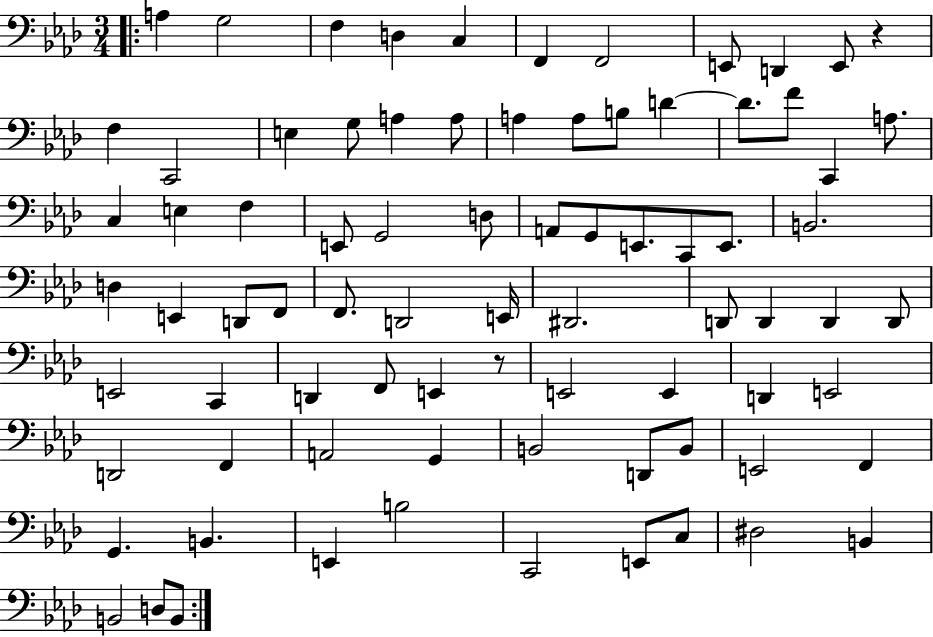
{
  \clef bass
  \numericTimeSignature
  \time 3/4
  \key aes \major
  \repeat volta 2 { \bar ".|:" a4 g2 | f4 d4 c4 | f,4 f,2 | e,8 d,4 e,8 r4 | \break f4 c,2 | e4 g8 a4 a8 | a4 a8 b8 d'4~ | d'8. f'8 c,4 a8. | \break c4 e4 f4 | e,8 g,2 d8 | a,8 g,8 e,8. c,8 e,8. | b,2. | \break d4 e,4 d,8 f,8 | f,8. d,2 e,16 | dis,2. | d,8 d,4 d,4 d,8 | \break e,2 c,4 | d,4 f,8 e,4 r8 | e,2 e,4 | d,4 e,2 | \break d,2 f,4 | a,2 g,4 | b,2 d,8 b,8 | e,2 f,4 | \break g,4. b,4. | e,4 b2 | c,2 e,8 c8 | dis2 b,4 | \break b,2 d8 b,8 | }
}